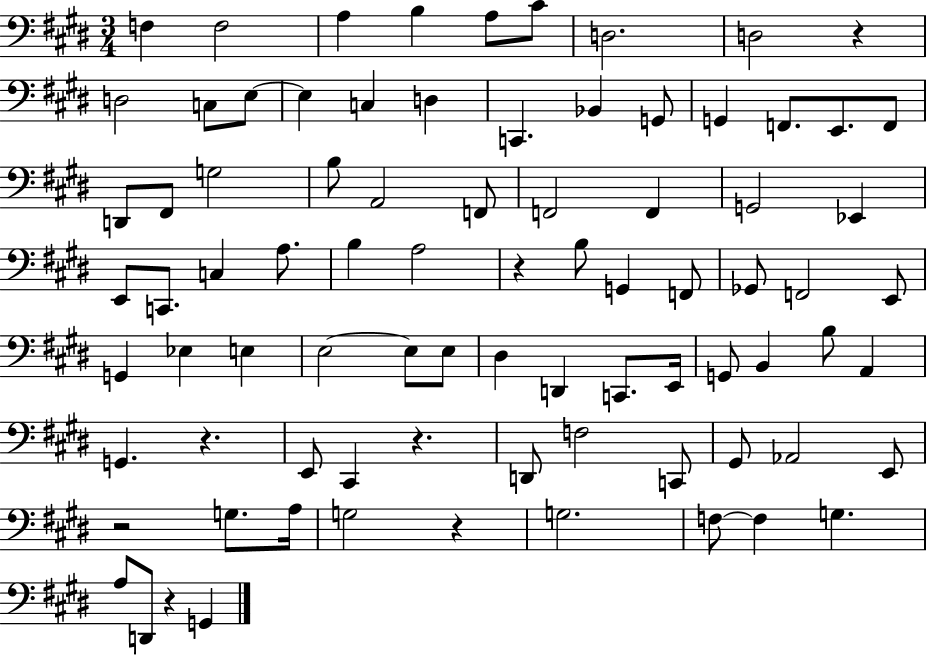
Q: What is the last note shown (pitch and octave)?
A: G2